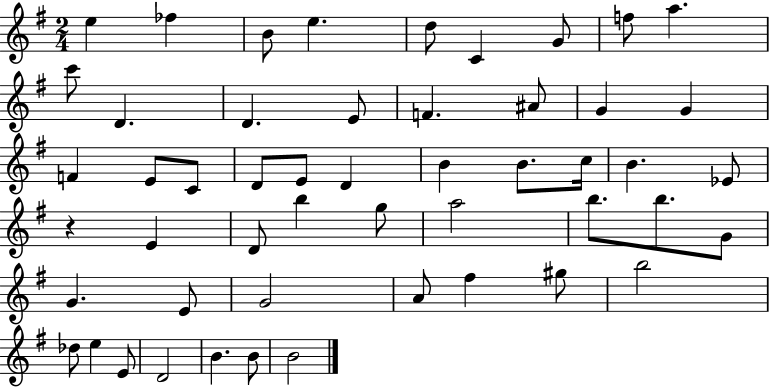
E5/q Fb5/q B4/e E5/q. D5/e C4/q G4/e F5/e A5/q. C6/e D4/q. D4/q. E4/e F4/q. A#4/e G4/q G4/q F4/q E4/e C4/e D4/e E4/e D4/q B4/q B4/e. C5/s B4/q. Eb4/e R/q E4/q D4/e B5/q G5/e A5/h B5/e. B5/e. G4/e G4/q. E4/e G4/h A4/e F#5/q G#5/e B5/h Db5/e E5/q E4/e D4/h B4/q. B4/e B4/h